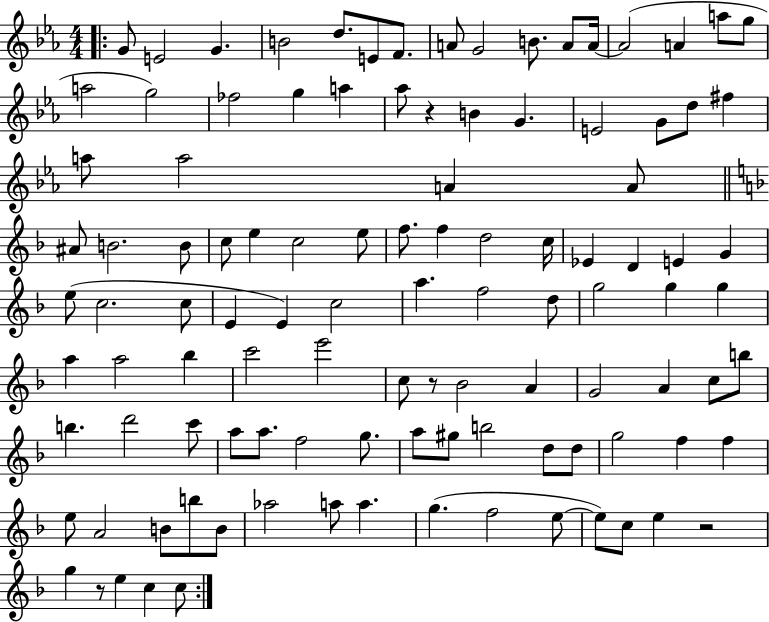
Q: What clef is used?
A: treble